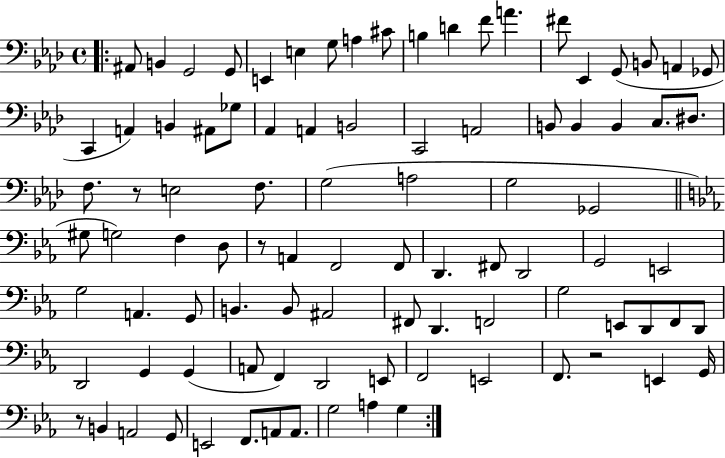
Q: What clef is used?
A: bass